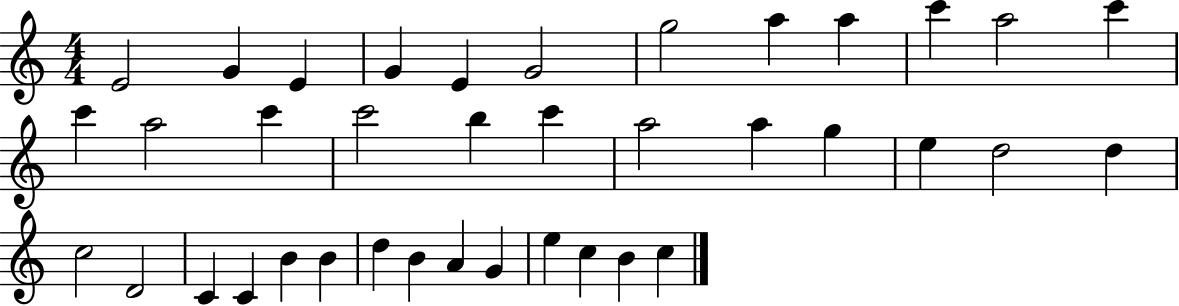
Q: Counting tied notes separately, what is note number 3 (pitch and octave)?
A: E4